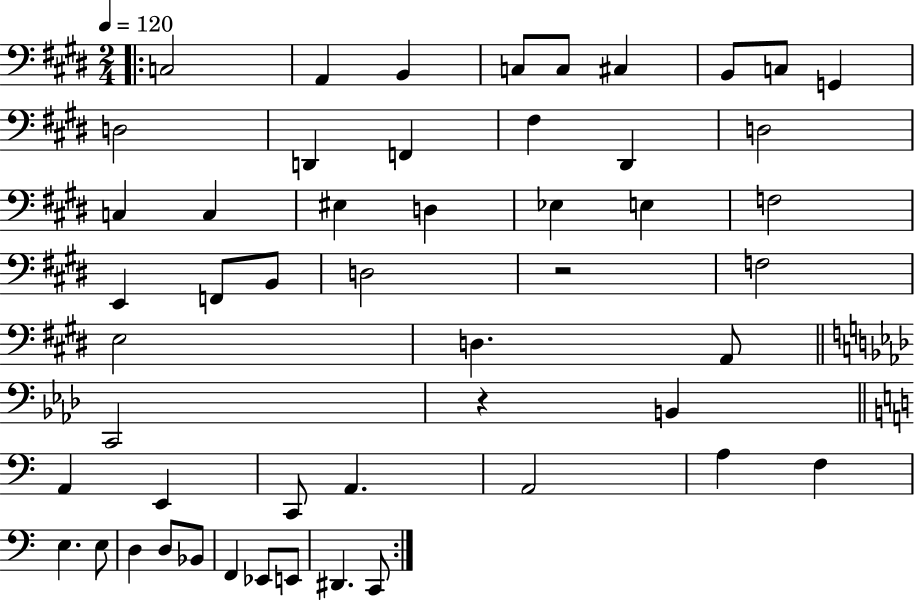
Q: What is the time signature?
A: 2/4